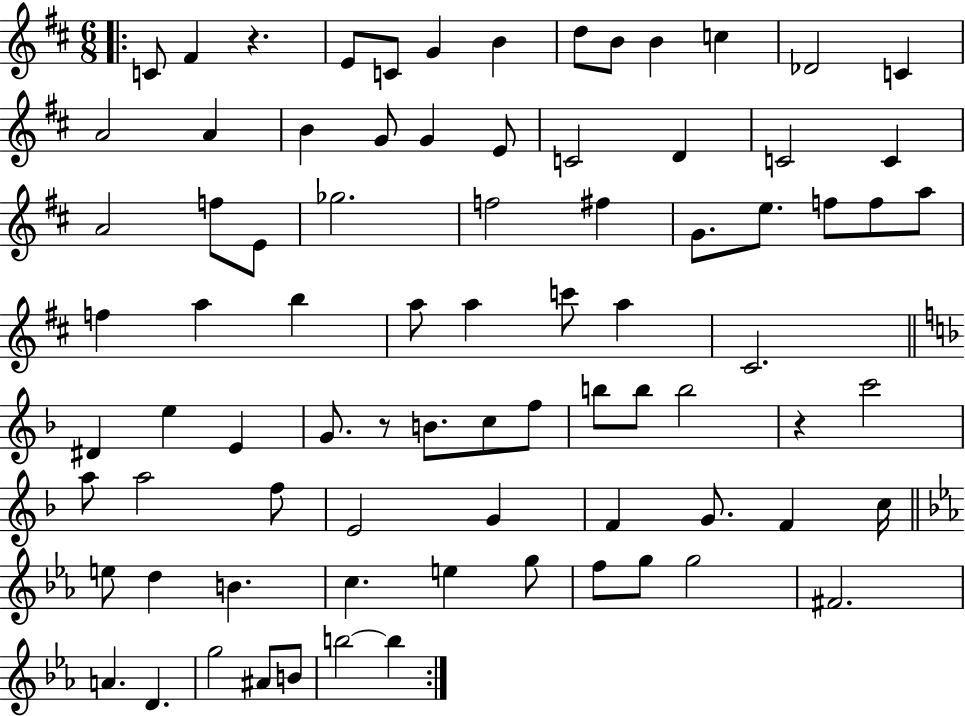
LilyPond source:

{
  \clef treble
  \numericTimeSignature
  \time 6/8
  \key d \major
  \repeat volta 2 { \bar ".|:" c'8 fis'4 r4. | e'8 c'8 g'4 b'4 | d''8 b'8 b'4 c''4 | des'2 c'4 | \break a'2 a'4 | b'4 g'8 g'4 e'8 | c'2 d'4 | c'2 c'4 | \break a'2 f''8 e'8 | ges''2. | f''2 fis''4 | g'8. e''8. f''8 f''8 a''8 | \break f''4 a''4 b''4 | a''8 a''4 c'''8 a''4 | cis'2. | \bar "||" \break \key f \major dis'4 e''4 e'4 | g'8. r8 b'8. c''8 f''8 | b''8 b''8 b''2 | r4 c'''2 | \break a''8 a''2 f''8 | e'2 g'4 | f'4 g'8. f'4 c''16 | \bar "||" \break \key ees \major e''8 d''4 b'4. | c''4. e''4 g''8 | f''8 g''8 g''2 | fis'2. | \break a'4. d'4. | g''2 ais'8 b'8 | b''2~ b''4 | }
}